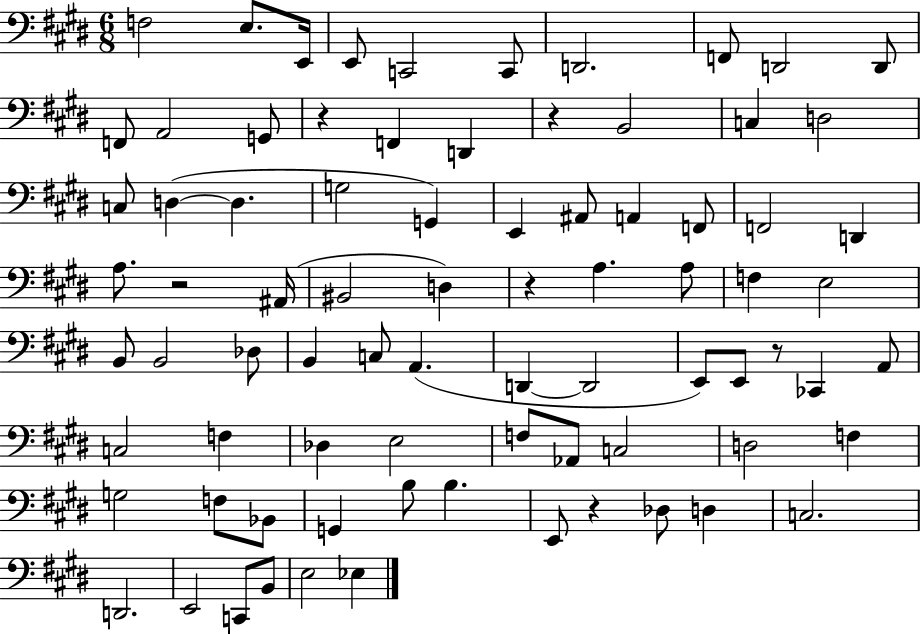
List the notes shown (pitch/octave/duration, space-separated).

F3/h E3/e. E2/s E2/e C2/h C2/e D2/h. F2/e D2/h D2/e F2/e A2/h G2/e R/q F2/q D2/q R/q B2/h C3/q D3/h C3/e D3/q D3/q. G3/h G2/q E2/q A#2/e A2/q F2/e F2/h D2/q A3/e. R/h A#2/s B#2/h D3/q R/q A3/q. A3/e F3/q E3/h B2/e B2/h Db3/e B2/q C3/e A2/q. D2/q D2/h E2/e E2/e R/e Cb2/q A2/e C3/h F3/q Db3/q E3/h F3/e Ab2/e C3/h D3/h F3/q G3/h F3/e Bb2/e G2/q B3/e B3/q. E2/e R/q Db3/e D3/q C3/h. D2/h. E2/h C2/e B2/e E3/h Eb3/q